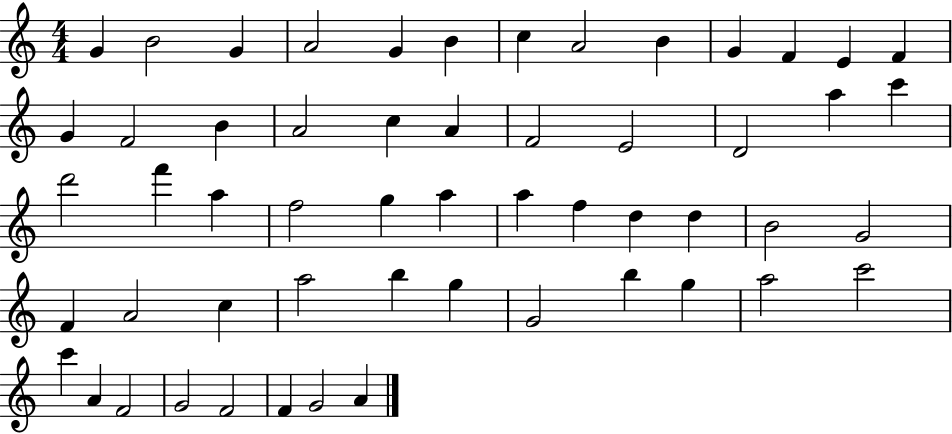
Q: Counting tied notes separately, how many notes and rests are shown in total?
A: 55